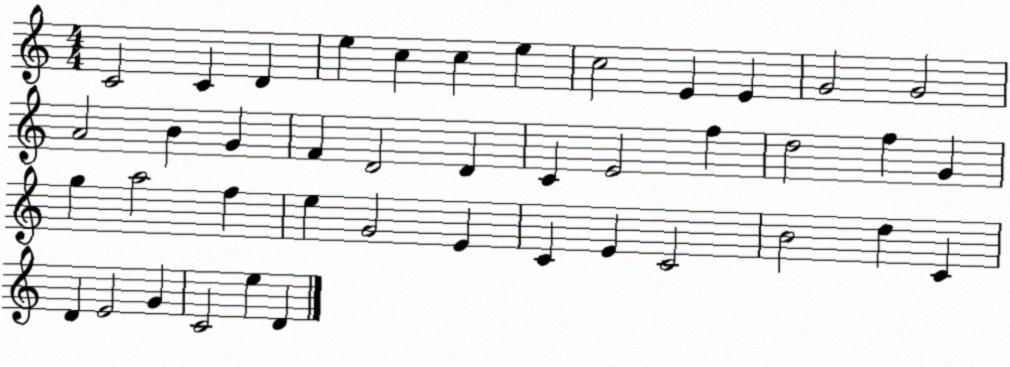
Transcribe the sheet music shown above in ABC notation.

X:1
T:
M:4/4
L:1/8
K:C
C4 C2 D2 | e2 c2 c2 e2 | c4 E2 E2 | G4 G4 |
A4 B2 G2 | F2 D4 D2 | C2 E4 f2 | d4 f2 G2 |
g2 a4 f2 | e2 G4 E2 | C2 E2 C4 | B4 d2 C2 |
D2 E4 G2 | C4 e2 D2 |]